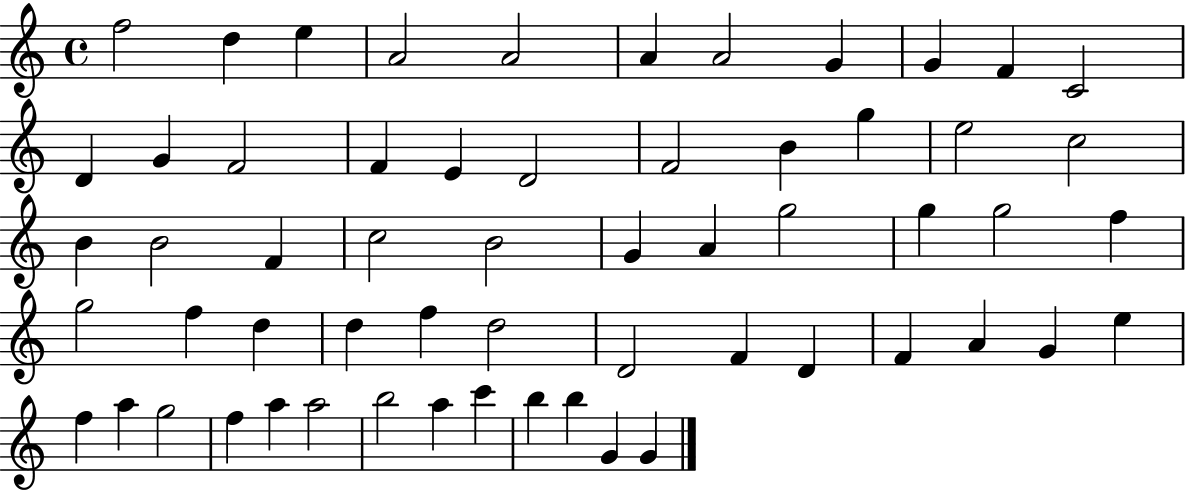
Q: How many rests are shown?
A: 0